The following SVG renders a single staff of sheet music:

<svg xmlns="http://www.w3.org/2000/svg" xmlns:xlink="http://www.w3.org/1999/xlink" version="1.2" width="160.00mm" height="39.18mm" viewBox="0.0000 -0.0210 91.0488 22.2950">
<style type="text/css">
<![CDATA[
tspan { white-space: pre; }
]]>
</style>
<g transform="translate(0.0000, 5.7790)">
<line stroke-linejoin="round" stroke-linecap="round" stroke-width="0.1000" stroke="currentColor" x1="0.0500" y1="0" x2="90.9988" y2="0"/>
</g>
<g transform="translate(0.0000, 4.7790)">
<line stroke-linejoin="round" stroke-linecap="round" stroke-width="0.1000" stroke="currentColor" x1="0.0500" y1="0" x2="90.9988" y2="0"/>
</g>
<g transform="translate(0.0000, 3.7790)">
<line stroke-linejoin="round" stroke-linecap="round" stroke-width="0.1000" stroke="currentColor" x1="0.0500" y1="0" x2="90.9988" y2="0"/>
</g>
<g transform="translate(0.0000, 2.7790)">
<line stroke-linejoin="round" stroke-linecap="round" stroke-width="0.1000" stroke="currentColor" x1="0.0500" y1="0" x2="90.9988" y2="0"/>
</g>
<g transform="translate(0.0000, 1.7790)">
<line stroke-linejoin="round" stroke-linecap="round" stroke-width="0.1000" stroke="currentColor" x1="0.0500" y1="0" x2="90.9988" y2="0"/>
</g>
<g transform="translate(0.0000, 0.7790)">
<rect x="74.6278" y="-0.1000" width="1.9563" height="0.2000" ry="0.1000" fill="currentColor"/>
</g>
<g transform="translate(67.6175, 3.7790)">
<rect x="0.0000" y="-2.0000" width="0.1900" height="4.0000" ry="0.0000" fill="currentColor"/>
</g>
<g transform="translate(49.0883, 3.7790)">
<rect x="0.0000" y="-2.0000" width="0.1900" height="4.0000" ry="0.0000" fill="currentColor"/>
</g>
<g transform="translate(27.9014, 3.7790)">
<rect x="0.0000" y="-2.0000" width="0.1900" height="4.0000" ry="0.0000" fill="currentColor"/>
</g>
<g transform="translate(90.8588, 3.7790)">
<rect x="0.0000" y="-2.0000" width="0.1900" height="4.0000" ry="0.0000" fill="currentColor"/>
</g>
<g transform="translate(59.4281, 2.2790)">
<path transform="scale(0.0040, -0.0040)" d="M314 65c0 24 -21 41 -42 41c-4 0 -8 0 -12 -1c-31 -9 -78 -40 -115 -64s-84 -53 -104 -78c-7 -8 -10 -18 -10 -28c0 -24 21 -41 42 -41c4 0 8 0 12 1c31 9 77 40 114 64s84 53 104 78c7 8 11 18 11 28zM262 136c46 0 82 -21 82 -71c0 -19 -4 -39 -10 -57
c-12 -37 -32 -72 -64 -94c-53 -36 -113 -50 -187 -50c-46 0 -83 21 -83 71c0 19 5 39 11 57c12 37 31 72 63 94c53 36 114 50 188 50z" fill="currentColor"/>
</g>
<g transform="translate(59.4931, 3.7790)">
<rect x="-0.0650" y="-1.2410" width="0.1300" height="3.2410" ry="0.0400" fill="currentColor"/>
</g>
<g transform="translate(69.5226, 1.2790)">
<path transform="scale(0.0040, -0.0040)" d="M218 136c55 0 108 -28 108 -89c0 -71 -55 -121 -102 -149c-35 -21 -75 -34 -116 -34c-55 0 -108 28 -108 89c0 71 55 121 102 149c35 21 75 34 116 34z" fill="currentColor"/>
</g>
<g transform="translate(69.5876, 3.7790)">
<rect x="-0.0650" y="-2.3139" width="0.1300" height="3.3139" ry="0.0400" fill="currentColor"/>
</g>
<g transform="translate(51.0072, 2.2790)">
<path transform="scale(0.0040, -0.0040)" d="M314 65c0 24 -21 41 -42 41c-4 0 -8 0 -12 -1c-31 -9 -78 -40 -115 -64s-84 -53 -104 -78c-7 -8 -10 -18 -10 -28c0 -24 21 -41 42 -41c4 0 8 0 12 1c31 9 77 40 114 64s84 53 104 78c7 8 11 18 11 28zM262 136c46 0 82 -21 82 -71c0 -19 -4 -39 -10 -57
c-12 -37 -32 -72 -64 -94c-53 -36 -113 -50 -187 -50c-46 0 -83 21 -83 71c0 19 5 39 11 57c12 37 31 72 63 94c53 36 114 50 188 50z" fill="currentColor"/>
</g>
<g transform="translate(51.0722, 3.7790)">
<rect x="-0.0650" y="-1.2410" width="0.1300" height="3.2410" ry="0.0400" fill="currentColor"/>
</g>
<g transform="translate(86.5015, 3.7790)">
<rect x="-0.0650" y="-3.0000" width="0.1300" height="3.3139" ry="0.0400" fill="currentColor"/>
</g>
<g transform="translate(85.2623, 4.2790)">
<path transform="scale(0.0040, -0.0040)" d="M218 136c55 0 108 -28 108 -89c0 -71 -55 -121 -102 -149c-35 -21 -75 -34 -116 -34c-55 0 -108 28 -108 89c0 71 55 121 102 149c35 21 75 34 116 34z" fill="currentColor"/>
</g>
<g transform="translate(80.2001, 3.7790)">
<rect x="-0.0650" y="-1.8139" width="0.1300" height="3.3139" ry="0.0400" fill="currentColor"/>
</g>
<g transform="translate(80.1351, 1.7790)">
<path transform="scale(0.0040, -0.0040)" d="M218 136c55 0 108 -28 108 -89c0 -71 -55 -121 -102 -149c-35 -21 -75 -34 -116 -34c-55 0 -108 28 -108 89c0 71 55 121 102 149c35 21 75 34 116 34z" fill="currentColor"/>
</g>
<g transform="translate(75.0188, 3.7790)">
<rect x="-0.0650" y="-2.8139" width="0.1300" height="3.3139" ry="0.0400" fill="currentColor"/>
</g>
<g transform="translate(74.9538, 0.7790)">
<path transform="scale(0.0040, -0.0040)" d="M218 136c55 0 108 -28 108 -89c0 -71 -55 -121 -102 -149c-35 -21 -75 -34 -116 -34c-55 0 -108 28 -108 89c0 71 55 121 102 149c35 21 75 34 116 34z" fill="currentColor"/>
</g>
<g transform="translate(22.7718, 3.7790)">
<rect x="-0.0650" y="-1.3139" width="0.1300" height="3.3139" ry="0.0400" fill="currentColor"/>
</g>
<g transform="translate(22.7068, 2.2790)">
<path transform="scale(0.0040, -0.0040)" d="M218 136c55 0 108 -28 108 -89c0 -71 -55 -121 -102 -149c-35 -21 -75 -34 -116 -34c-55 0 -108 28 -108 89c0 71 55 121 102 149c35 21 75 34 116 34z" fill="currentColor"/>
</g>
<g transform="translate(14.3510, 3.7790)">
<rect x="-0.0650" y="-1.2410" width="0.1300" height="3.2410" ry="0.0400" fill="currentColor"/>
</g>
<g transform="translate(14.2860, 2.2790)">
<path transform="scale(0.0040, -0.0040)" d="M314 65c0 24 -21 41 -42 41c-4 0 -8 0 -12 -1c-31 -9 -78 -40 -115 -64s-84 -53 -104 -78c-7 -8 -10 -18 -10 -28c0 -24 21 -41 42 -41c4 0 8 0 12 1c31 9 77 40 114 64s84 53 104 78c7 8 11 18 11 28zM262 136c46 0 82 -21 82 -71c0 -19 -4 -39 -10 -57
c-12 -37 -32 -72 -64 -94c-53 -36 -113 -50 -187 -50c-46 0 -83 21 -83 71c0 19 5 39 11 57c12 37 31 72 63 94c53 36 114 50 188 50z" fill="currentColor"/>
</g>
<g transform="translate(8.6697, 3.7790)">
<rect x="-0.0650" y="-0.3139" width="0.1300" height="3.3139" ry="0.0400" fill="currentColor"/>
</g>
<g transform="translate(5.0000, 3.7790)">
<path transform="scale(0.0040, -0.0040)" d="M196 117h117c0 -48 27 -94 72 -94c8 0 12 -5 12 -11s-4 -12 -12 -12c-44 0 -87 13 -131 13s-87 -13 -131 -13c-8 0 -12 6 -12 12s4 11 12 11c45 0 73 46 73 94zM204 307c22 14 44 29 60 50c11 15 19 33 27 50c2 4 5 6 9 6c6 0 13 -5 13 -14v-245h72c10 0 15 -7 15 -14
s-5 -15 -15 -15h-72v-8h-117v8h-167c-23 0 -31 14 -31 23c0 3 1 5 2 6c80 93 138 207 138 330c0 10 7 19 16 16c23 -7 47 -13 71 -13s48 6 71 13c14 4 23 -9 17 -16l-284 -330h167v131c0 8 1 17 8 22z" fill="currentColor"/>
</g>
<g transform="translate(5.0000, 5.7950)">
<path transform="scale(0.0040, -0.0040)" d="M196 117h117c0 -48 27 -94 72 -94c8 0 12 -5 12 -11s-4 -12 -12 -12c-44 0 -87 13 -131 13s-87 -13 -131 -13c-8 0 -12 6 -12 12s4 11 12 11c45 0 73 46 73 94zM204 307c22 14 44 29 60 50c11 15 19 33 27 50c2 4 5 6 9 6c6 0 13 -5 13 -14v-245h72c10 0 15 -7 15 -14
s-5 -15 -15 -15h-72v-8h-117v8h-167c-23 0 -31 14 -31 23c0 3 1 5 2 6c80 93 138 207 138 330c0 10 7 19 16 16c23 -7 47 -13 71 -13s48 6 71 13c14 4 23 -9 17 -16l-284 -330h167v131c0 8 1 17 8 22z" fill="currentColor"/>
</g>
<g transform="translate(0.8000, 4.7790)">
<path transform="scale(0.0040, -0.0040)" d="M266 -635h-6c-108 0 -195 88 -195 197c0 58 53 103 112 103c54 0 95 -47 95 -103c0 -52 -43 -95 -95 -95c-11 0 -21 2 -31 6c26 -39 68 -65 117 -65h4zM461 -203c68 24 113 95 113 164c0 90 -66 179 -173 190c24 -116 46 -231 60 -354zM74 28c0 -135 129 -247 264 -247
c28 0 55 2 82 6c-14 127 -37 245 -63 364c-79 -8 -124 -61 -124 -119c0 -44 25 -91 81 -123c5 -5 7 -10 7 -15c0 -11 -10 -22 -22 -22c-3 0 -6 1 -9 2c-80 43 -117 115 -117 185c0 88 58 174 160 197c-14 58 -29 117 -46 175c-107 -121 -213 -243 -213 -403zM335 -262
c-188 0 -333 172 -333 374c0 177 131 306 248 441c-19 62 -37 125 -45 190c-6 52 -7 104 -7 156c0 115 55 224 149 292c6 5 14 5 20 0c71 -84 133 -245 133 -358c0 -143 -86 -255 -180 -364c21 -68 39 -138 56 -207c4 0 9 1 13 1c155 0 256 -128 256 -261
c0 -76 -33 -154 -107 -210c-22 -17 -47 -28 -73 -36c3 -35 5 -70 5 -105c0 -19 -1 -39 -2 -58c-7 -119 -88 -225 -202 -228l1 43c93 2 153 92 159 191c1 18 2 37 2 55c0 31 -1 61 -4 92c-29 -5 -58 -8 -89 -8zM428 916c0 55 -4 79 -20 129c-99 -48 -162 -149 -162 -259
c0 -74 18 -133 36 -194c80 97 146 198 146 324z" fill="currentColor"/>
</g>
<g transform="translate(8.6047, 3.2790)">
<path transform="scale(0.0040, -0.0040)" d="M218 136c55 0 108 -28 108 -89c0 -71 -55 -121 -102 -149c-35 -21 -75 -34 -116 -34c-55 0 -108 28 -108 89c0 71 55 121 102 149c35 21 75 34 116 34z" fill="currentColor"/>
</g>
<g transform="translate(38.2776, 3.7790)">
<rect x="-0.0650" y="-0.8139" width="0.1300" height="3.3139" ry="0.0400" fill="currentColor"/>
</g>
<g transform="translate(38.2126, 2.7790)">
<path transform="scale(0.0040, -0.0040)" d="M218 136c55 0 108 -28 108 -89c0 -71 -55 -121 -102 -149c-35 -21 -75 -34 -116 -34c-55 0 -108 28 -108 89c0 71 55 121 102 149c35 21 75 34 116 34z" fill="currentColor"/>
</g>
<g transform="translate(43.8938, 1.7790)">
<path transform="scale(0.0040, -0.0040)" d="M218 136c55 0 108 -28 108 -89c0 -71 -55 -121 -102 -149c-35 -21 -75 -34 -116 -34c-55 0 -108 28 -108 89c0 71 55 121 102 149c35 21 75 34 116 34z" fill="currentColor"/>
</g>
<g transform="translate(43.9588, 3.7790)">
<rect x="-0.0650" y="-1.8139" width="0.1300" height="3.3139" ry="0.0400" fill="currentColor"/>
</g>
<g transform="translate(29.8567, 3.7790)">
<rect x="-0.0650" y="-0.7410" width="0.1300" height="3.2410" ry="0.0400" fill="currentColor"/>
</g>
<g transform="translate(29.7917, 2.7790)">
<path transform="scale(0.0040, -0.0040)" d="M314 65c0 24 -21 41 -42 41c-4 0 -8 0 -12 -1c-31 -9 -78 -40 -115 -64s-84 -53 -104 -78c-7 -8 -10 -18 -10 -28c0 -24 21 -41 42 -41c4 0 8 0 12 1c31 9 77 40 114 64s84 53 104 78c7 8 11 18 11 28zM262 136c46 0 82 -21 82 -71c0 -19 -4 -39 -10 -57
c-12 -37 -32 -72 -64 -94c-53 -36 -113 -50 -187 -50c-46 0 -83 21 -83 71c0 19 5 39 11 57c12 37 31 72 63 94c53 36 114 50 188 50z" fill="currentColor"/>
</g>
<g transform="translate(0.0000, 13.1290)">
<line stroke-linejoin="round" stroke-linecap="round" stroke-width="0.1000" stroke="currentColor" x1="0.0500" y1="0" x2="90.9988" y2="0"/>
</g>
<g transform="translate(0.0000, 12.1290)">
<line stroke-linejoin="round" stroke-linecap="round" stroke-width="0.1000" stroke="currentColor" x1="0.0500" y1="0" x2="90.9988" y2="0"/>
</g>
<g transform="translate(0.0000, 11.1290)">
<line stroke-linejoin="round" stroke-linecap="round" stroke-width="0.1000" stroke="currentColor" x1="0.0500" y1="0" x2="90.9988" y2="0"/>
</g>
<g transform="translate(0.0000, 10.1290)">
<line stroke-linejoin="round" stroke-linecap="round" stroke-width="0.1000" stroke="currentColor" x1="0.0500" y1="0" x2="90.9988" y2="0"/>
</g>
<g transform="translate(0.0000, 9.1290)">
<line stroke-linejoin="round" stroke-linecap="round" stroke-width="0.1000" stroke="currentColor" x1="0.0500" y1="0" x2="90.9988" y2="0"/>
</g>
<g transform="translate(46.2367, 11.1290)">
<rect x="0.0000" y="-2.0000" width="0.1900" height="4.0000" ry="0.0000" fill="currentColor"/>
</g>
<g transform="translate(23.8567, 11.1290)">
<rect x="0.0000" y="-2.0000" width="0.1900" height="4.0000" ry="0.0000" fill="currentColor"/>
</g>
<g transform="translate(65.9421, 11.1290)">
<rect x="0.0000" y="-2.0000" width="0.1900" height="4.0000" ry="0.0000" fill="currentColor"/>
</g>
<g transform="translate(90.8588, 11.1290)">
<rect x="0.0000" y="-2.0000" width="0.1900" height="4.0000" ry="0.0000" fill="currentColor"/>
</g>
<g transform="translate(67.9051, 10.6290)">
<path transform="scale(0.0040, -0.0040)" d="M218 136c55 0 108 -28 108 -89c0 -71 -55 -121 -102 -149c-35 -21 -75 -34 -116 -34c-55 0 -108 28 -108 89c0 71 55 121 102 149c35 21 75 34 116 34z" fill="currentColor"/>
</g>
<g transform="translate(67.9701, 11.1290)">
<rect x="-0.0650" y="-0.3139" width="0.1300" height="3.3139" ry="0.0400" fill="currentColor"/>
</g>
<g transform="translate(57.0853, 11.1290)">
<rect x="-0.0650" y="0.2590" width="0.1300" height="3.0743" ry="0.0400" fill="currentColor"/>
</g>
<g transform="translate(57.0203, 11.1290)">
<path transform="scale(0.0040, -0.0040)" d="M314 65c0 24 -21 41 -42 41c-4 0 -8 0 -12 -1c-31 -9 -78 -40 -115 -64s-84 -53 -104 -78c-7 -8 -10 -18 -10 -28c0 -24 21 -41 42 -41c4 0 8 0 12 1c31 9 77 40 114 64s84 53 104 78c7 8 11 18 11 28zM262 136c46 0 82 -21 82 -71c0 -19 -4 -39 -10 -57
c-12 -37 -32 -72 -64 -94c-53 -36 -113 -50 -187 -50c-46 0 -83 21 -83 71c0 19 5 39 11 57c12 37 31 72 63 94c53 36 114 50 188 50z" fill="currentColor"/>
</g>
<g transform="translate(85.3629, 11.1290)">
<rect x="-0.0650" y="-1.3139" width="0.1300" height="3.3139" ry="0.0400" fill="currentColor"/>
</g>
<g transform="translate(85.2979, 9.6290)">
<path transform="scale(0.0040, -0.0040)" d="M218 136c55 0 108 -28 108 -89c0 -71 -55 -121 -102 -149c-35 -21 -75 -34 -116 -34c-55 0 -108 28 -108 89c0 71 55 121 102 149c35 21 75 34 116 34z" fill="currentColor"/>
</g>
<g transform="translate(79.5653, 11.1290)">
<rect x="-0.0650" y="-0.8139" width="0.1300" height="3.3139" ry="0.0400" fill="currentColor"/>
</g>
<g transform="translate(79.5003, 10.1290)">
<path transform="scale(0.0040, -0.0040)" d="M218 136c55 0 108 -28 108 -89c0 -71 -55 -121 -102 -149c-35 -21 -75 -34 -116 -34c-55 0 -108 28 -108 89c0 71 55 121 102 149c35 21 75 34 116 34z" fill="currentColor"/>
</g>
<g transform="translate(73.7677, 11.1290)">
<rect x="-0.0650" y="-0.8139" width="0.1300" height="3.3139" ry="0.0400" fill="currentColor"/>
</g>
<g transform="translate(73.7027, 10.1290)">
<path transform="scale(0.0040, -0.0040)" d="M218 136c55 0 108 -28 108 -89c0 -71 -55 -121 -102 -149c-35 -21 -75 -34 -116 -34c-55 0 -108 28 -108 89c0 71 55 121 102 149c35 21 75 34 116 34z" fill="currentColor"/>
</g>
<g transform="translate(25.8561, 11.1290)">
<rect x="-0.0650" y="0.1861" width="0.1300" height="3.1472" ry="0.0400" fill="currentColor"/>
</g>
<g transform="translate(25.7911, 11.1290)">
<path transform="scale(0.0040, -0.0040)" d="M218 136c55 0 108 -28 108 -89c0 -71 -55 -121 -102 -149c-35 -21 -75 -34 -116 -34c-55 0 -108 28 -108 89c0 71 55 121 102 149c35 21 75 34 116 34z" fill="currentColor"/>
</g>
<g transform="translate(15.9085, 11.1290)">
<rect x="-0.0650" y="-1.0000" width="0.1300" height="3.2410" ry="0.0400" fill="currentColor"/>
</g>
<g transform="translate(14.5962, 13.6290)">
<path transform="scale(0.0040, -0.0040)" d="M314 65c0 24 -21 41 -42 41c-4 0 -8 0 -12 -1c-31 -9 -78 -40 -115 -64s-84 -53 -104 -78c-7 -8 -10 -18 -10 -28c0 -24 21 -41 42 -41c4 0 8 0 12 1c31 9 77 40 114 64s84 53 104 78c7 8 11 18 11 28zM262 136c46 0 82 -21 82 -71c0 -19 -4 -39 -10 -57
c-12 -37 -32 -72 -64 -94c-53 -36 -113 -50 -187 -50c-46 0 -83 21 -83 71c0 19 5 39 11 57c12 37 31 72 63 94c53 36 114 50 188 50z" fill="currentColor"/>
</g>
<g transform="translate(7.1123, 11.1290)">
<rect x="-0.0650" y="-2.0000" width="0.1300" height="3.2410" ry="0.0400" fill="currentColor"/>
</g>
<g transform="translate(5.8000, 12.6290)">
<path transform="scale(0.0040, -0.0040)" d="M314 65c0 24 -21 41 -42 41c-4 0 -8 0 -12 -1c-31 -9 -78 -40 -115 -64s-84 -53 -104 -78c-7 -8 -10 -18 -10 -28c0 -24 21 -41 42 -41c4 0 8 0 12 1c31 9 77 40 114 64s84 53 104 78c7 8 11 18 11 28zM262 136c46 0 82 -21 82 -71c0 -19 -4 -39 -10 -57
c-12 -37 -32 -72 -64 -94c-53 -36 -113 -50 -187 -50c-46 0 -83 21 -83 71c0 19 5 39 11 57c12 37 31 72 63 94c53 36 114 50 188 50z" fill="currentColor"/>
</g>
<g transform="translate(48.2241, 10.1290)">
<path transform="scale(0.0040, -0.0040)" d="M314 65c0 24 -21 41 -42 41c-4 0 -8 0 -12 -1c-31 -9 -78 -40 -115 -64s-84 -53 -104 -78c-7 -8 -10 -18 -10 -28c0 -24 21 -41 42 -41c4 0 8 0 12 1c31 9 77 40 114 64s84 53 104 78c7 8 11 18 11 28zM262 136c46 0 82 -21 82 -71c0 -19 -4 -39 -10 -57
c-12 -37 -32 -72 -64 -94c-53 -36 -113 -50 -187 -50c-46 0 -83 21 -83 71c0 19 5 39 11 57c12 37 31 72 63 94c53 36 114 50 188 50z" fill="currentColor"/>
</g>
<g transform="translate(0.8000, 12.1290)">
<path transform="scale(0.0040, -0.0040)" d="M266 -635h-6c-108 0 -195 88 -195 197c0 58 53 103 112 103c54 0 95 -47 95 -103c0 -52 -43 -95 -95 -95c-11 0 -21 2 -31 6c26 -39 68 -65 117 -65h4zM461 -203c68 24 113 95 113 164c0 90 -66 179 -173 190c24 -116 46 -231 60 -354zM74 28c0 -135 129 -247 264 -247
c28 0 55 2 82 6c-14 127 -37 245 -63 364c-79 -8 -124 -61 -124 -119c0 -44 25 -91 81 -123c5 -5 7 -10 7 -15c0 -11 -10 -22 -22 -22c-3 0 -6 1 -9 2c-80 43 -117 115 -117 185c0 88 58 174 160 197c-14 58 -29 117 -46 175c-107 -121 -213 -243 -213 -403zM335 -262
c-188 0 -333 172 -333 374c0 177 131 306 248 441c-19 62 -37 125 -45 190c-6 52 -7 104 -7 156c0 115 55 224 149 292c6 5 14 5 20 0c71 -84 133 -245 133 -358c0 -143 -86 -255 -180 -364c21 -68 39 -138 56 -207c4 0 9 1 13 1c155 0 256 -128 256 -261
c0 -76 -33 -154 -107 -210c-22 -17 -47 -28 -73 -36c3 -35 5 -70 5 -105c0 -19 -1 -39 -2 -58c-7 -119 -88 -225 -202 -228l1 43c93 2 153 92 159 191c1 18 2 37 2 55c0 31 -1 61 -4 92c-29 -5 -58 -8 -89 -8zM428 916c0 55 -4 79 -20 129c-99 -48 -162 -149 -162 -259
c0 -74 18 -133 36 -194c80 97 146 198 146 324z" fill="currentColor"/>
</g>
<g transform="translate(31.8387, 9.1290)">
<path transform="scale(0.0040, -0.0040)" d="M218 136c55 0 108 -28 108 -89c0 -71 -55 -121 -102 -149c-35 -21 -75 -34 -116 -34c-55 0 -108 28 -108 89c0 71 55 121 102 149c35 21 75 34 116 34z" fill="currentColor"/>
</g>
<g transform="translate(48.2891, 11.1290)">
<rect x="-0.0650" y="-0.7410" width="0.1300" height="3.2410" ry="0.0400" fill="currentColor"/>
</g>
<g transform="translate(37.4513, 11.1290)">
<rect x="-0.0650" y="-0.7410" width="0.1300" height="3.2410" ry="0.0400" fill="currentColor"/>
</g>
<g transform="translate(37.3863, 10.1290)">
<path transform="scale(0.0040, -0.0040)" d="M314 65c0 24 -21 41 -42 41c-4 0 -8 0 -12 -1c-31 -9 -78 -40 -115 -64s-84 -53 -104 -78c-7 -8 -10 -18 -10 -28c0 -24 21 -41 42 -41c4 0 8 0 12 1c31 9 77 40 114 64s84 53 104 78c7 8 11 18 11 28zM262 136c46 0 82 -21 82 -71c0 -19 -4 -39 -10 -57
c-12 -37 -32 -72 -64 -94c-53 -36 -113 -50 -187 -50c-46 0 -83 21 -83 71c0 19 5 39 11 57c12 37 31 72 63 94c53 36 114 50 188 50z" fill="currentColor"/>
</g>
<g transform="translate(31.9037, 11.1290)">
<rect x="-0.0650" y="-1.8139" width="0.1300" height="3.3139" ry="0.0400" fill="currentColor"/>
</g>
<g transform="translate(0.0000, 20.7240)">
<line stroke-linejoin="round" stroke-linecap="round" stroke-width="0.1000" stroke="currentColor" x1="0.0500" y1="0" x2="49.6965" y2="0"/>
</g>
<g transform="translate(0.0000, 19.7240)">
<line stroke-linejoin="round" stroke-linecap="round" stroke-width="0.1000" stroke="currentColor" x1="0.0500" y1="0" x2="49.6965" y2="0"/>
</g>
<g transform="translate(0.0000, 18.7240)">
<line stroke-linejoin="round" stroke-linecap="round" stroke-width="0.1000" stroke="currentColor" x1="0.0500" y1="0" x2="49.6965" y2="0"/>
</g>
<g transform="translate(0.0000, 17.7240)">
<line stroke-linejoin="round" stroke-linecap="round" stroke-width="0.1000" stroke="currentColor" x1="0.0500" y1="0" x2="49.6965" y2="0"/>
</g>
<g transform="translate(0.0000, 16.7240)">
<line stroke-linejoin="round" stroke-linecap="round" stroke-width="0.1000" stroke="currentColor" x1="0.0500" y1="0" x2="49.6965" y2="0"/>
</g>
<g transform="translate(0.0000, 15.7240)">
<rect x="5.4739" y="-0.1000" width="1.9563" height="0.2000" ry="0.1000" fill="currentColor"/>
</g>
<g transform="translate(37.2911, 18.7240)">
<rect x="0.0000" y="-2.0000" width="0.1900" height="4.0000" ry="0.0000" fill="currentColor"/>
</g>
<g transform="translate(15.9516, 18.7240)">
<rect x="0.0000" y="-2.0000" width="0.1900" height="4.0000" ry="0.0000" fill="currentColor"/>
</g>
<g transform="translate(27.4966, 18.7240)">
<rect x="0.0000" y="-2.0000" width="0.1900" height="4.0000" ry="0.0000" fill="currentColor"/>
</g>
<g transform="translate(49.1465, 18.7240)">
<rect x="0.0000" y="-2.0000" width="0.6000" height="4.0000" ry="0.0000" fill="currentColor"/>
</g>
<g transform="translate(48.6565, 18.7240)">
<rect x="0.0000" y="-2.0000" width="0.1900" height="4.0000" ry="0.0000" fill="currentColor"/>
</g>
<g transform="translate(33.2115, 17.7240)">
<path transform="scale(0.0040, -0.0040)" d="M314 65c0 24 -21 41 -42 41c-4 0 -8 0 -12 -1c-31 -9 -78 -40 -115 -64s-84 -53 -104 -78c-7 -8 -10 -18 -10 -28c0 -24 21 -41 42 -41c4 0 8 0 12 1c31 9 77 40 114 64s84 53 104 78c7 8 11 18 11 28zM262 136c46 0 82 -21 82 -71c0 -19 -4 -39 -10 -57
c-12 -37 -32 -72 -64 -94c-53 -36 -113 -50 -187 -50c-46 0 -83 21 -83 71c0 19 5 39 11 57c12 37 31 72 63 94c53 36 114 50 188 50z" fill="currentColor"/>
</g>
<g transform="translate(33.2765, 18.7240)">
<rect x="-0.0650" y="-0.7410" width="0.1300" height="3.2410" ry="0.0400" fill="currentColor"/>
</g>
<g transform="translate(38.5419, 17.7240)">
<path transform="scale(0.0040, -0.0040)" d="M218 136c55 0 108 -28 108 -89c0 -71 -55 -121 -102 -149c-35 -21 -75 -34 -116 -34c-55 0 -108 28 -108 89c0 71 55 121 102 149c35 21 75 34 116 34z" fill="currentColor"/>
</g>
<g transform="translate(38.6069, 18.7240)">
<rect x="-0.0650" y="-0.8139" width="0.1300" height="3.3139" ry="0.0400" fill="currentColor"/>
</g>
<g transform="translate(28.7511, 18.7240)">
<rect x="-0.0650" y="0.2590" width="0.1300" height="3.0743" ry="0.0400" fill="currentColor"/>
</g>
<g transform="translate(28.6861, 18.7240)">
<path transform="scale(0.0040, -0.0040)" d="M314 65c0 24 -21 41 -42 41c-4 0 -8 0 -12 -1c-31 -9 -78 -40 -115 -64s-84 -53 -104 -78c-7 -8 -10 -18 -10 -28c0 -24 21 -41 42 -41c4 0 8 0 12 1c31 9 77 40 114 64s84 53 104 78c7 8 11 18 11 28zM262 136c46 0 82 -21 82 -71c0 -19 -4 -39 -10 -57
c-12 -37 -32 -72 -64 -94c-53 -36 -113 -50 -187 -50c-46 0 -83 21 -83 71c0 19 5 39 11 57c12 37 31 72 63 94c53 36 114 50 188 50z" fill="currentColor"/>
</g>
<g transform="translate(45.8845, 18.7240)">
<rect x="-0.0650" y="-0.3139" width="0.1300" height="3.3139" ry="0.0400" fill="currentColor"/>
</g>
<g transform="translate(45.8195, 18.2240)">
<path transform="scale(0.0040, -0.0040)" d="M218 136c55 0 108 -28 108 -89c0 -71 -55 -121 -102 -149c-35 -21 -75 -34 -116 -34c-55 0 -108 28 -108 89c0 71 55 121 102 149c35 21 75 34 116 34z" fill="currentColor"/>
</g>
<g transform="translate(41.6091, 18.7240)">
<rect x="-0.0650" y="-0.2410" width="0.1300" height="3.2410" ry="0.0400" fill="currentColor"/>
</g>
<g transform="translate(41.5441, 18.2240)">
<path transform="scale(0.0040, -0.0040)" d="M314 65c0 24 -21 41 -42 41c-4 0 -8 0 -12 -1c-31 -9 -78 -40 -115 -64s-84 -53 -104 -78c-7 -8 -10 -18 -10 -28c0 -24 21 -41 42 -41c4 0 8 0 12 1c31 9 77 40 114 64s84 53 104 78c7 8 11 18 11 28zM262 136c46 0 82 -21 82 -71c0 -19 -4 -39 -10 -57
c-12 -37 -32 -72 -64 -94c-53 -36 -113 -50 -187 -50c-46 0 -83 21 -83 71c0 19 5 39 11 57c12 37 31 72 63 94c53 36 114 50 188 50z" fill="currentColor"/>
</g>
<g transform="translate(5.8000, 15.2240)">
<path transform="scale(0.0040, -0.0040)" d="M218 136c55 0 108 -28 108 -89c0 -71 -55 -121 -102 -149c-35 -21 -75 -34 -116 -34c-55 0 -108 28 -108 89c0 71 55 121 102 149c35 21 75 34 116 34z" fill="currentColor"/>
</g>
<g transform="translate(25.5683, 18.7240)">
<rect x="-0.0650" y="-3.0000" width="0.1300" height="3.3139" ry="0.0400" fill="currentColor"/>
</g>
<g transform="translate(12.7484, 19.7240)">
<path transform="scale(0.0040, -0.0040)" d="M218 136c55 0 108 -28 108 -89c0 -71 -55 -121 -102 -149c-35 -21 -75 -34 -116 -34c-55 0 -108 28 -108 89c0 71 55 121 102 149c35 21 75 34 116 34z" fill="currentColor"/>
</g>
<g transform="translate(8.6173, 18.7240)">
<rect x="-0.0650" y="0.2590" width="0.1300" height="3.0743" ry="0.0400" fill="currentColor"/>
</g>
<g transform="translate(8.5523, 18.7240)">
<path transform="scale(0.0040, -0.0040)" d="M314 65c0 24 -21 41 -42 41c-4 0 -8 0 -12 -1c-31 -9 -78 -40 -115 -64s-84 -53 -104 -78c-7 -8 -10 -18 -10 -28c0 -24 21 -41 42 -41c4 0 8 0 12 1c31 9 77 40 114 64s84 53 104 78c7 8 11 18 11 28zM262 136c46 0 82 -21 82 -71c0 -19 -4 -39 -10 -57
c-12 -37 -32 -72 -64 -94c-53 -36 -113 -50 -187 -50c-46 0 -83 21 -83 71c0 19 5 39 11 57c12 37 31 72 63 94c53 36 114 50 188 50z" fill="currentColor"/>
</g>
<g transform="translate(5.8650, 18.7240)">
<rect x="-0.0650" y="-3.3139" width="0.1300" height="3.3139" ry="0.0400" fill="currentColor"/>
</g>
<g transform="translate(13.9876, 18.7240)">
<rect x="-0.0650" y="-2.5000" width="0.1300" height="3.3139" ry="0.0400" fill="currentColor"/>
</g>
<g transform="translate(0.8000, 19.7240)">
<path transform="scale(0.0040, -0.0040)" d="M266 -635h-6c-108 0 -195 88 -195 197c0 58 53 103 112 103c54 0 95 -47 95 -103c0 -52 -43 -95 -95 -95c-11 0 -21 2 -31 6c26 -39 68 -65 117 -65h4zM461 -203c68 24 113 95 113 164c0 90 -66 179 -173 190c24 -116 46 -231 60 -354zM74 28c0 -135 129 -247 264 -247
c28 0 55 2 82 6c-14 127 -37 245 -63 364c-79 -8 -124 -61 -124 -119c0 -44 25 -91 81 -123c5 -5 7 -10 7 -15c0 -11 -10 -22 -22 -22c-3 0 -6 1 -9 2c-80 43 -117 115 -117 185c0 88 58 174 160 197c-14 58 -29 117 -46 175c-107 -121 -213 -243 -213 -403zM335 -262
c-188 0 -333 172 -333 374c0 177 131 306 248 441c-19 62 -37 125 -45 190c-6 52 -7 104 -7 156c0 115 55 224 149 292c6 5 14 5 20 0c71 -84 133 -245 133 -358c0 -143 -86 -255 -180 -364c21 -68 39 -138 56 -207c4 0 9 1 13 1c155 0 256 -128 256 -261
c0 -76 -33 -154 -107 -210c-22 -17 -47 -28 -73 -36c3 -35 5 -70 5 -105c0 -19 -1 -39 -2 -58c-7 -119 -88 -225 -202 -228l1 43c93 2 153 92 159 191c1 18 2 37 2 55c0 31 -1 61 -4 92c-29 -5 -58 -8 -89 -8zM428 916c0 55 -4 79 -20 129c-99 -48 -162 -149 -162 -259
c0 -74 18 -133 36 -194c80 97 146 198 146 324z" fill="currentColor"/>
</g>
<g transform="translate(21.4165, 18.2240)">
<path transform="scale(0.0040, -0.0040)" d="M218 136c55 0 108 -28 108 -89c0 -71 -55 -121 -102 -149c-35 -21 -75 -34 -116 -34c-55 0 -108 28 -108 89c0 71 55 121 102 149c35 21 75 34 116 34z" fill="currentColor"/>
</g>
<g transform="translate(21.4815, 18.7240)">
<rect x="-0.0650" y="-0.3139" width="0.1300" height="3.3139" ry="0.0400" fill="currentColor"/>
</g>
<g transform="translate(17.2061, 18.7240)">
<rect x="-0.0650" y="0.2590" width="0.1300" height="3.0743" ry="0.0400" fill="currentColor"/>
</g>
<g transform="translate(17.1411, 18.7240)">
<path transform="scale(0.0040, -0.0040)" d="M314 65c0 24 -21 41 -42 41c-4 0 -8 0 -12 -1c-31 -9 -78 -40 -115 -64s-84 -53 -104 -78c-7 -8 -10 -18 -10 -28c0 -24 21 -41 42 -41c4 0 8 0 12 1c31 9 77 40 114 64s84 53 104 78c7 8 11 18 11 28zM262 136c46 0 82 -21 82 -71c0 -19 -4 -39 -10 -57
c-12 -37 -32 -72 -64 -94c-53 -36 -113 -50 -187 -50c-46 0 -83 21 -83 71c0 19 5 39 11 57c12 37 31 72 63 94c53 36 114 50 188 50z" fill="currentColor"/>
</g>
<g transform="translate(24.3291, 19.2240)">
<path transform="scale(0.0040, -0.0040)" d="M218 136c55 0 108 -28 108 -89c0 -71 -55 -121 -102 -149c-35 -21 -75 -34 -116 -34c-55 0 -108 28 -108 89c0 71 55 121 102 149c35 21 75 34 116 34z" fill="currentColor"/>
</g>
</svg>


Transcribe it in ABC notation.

X:1
T:
M:4/4
L:1/8
K:C
c2 e4 e2 | d4 d2 f2 | e4 e4 | g2 a2 f2 A2 |
F4 D4 | B2 f2 d4 | d4 B4 | c2 d2 d2 e2 |
b2 B4 G2 | B4 c2 A2 | B4 d4 | d2 c4 c2 |]